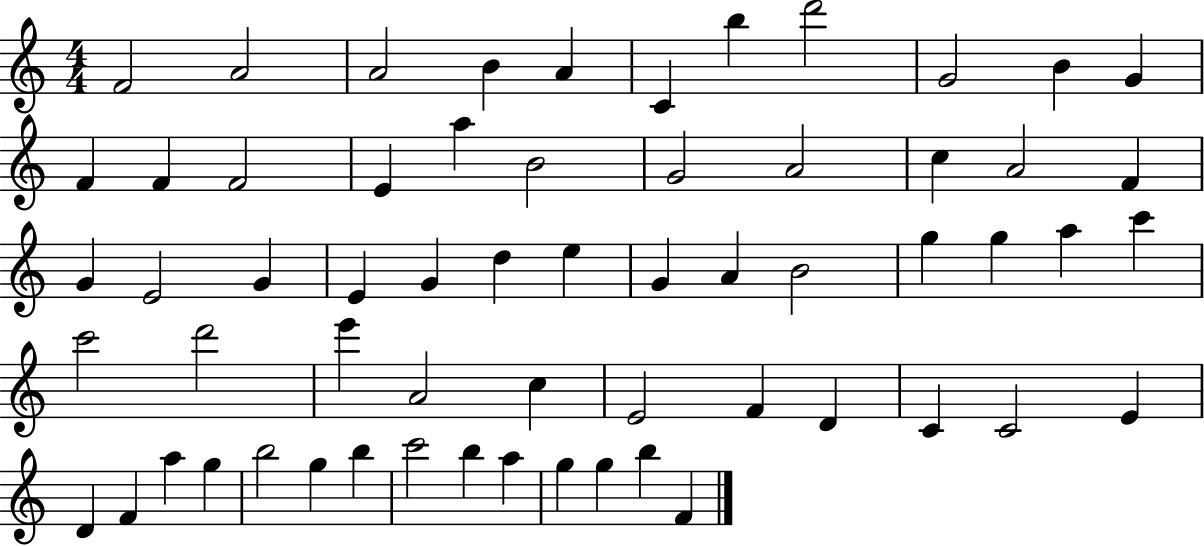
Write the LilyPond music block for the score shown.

{
  \clef treble
  \numericTimeSignature
  \time 4/4
  \key c \major
  f'2 a'2 | a'2 b'4 a'4 | c'4 b''4 d'''2 | g'2 b'4 g'4 | \break f'4 f'4 f'2 | e'4 a''4 b'2 | g'2 a'2 | c''4 a'2 f'4 | \break g'4 e'2 g'4 | e'4 g'4 d''4 e''4 | g'4 a'4 b'2 | g''4 g''4 a''4 c'''4 | \break c'''2 d'''2 | e'''4 a'2 c''4 | e'2 f'4 d'4 | c'4 c'2 e'4 | \break d'4 f'4 a''4 g''4 | b''2 g''4 b''4 | c'''2 b''4 a''4 | g''4 g''4 b''4 f'4 | \break \bar "|."
}